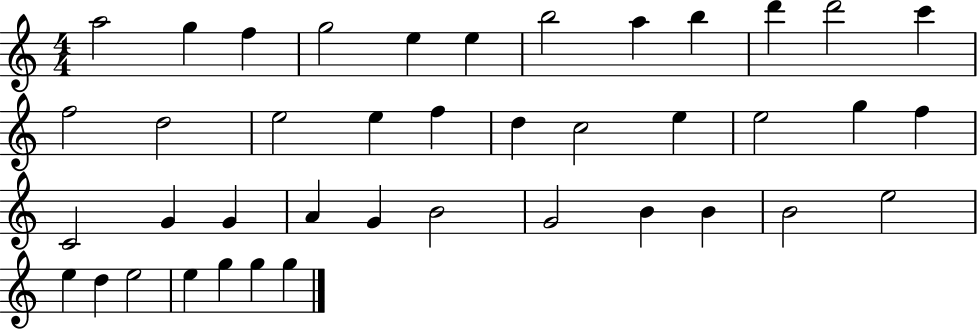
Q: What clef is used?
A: treble